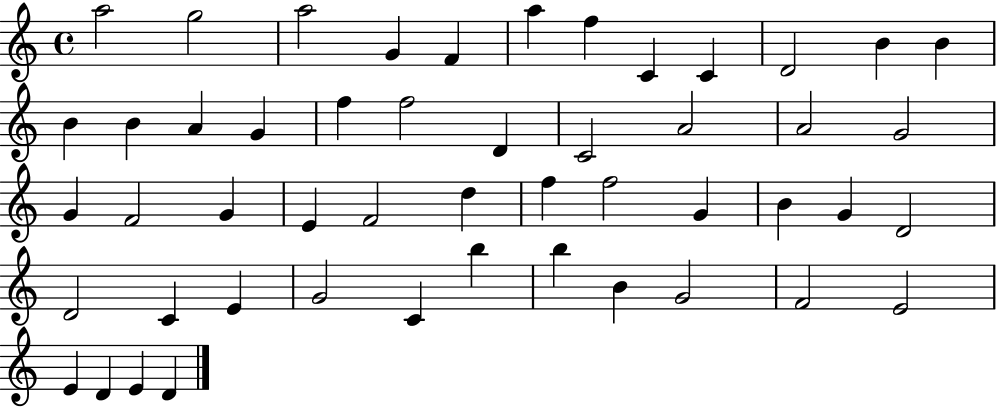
{
  \clef treble
  \time 4/4
  \defaultTimeSignature
  \key c \major
  a''2 g''2 | a''2 g'4 f'4 | a''4 f''4 c'4 c'4 | d'2 b'4 b'4 | \break b'4 b'4 a'4 g'4 | f''4 f''2 d'4 | c'2 a'2 | a'2 g'2 | \break g'4 f'2 g'4 | e'4 f'2 d''4 | f''4 f''2 g'4 | b'4 g'4 d'2 | \break d'2 c'4 e'4 | g'2 c'4 b''4 | b''4 b'4 g'2 | f'2 e'2 | \break e'4 d'4 e'4 d'4 | \bar "|."
}